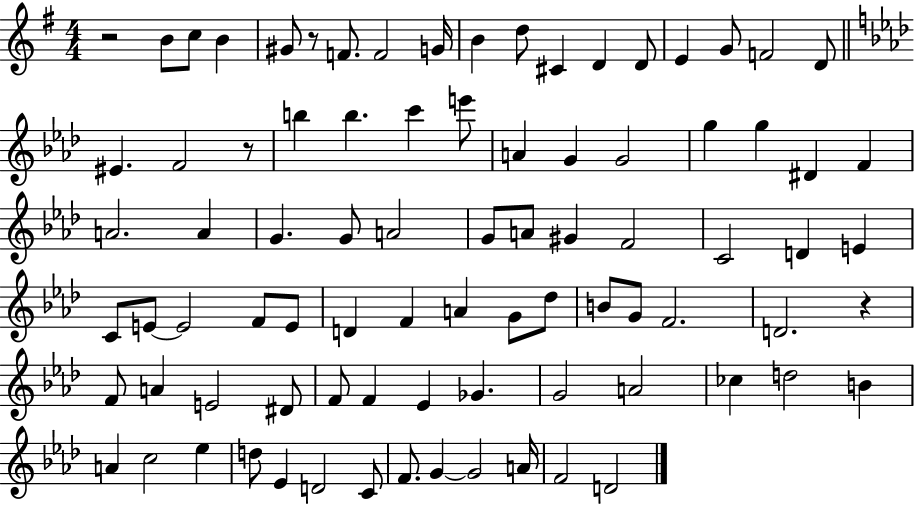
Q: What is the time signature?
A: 4/4